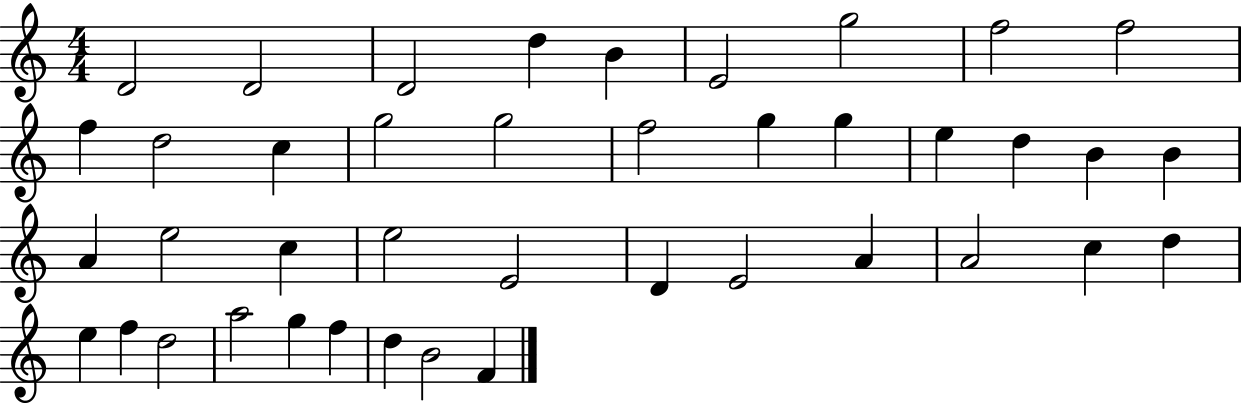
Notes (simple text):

D4/h D4/h D4/h D5/q B4/q E4/h G5/h F5/h F5/h F5/q D5/h C5/q G5/h G5/h F5/h G5/q G5/q E5/q D5/q B4/q B4/q A4/q E5/h C5/q E5/h E4/h D4/q E4/h A4/q A4/h C5/q D5/q E5/q F5/q D5/h A5/h G5/q F5/q D5/q B4/h F4/q